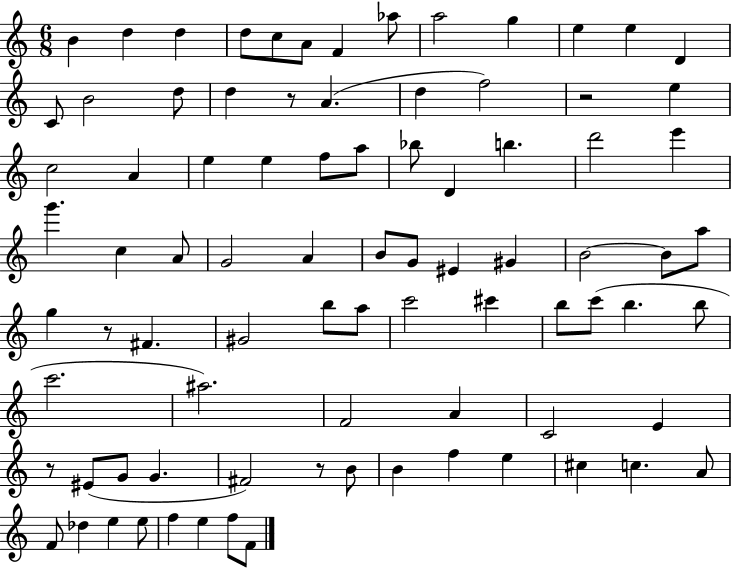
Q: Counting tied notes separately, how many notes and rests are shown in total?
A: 85